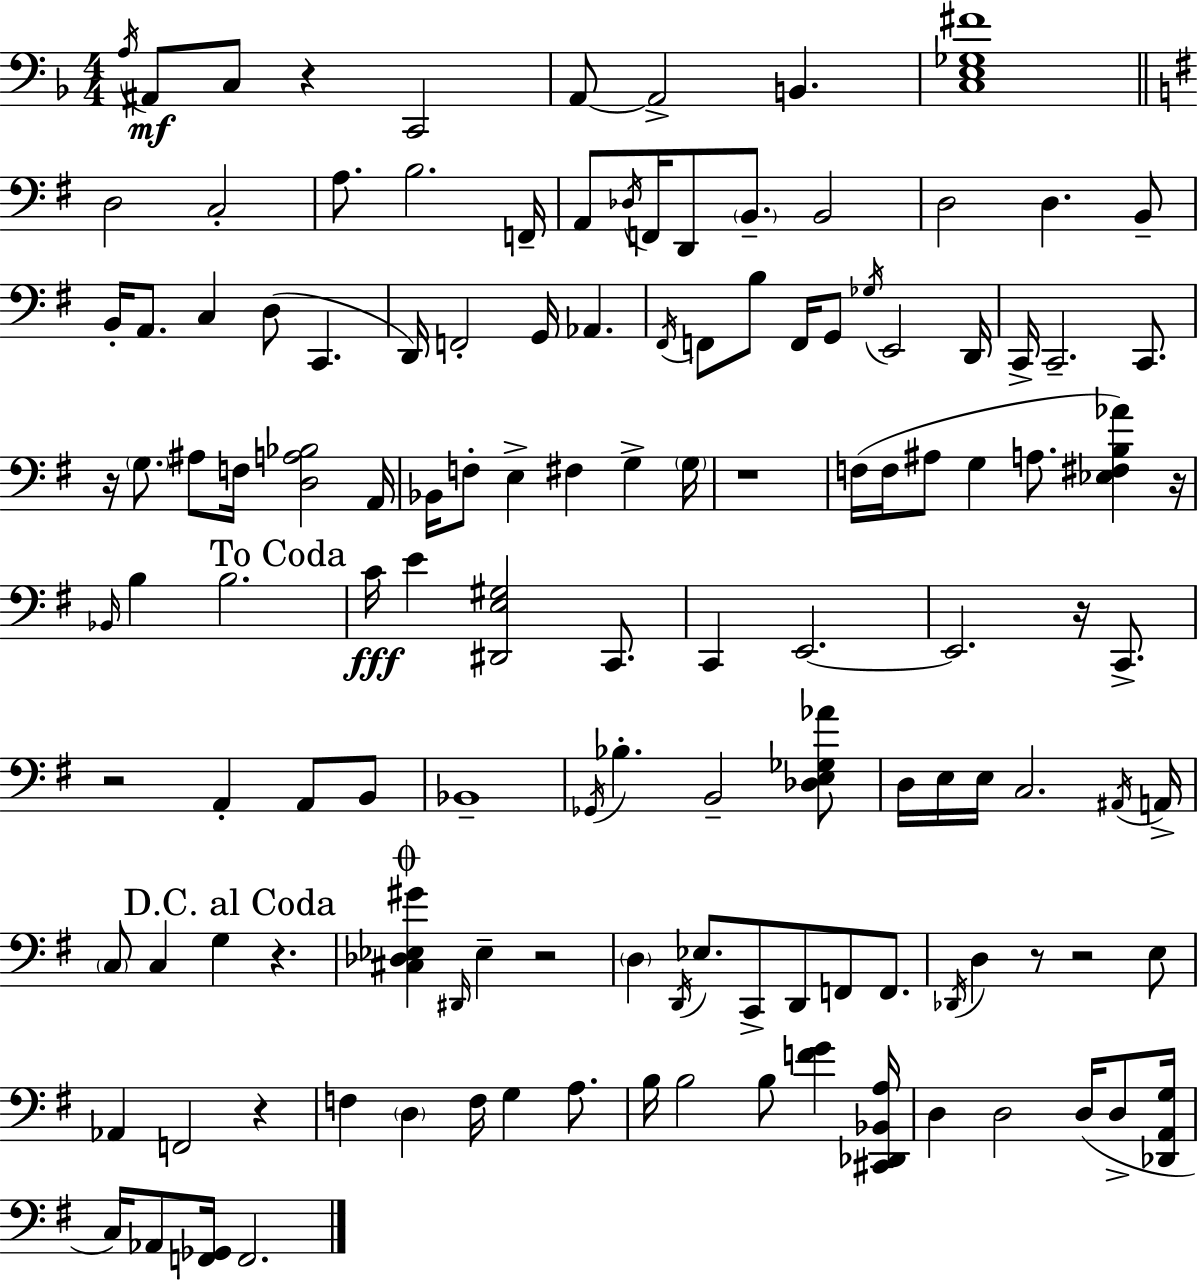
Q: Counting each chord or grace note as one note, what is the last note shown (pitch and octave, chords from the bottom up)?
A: F2